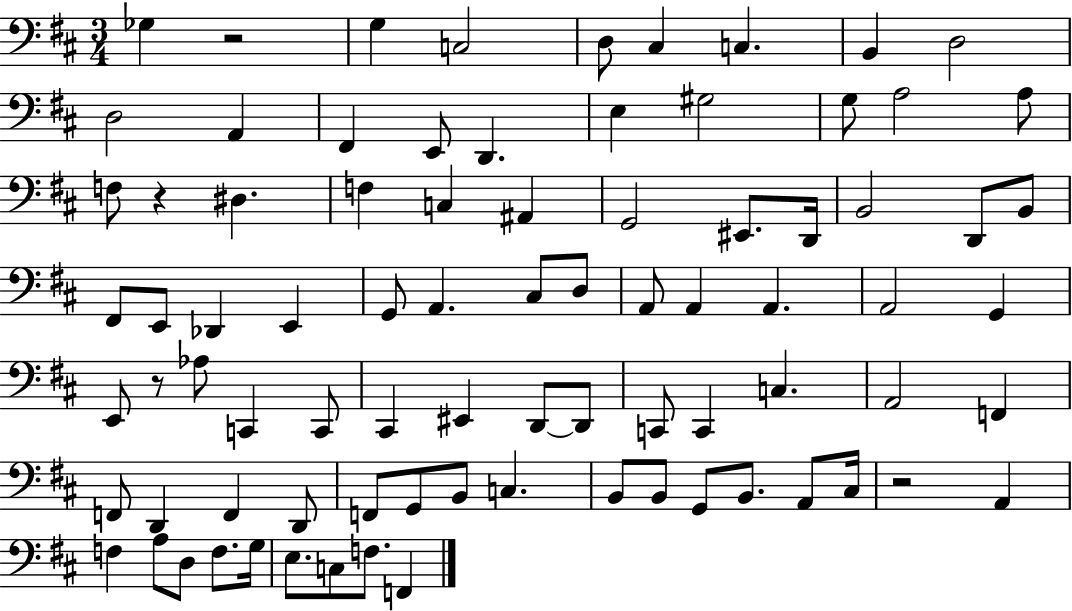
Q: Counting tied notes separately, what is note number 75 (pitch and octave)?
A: G3